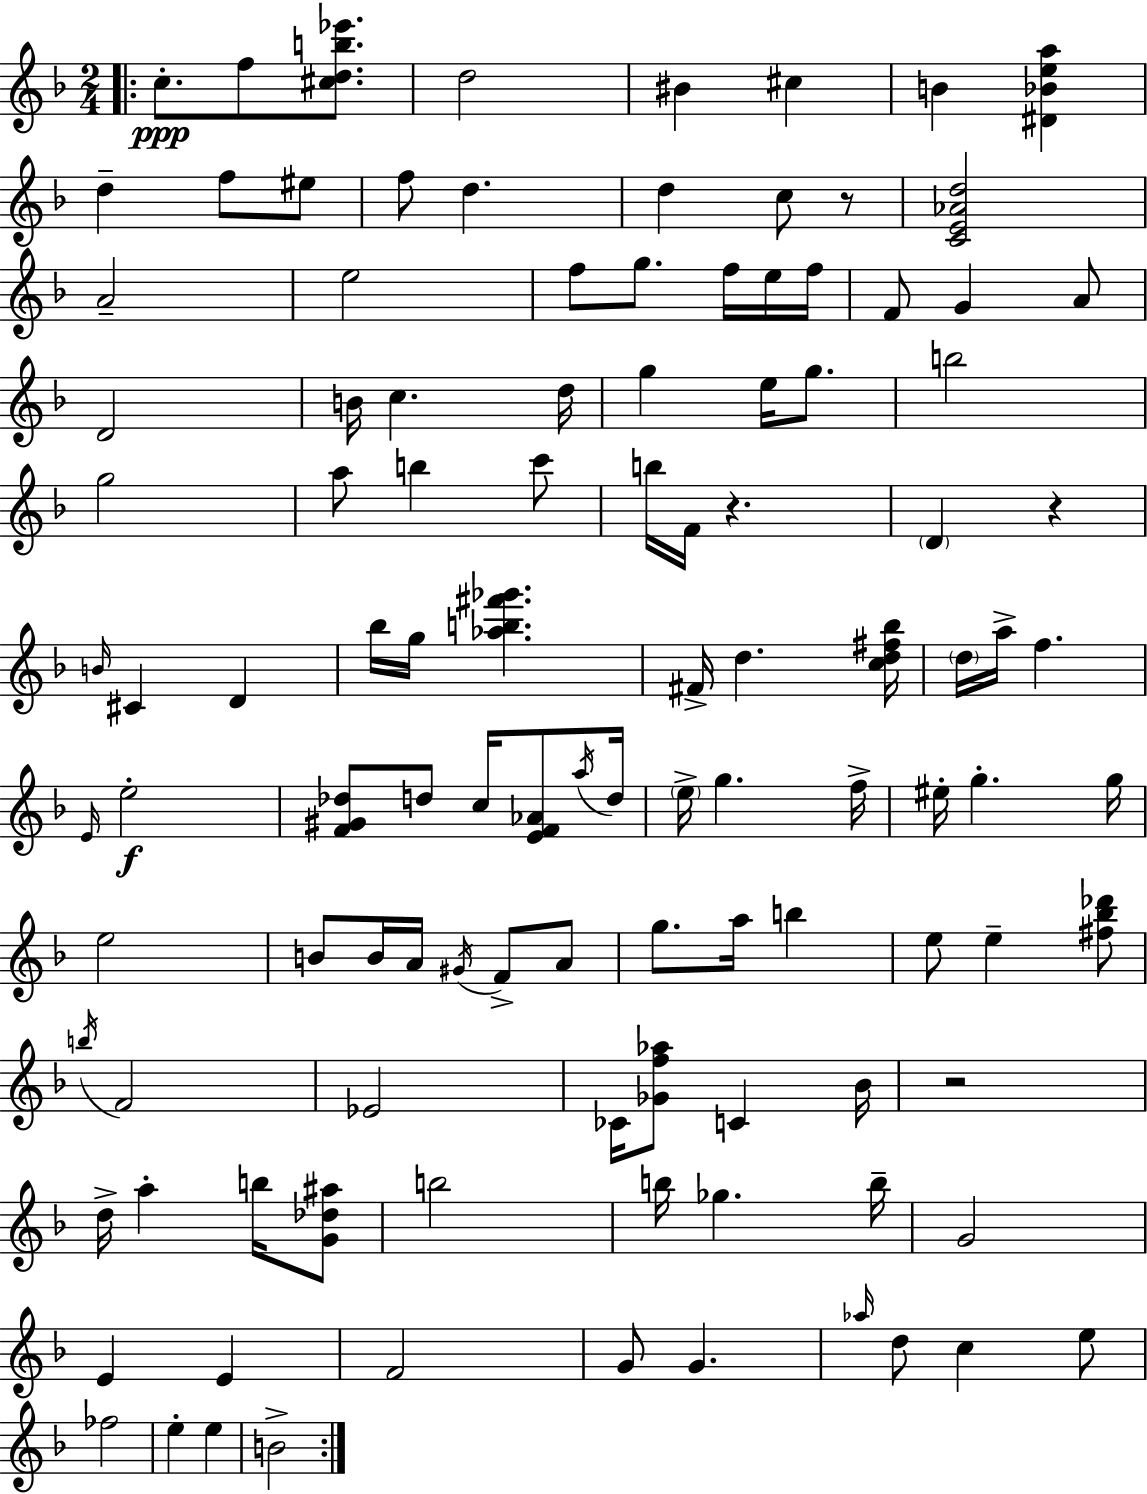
{
  \clef treble
  \numericTimeSignature
  \time 2/4
  \key f \major
  \repeat volta 2 { \bar ".|:" c''8.-.\ppp f''8 <cis'' d'' b'' ees'''>8. | d''2 | bis'4 cis''4 | b'4 <dis' bes' e'' a''>4 | \break d''4-- f''8 eis''8 | f''8 d''4. | d''4 c''8 r8 | <c' e' aes' d''>2 | \break a'2-- | e''2 | f''8 g''8. f''16 e''16 f''16 | f'8 g'4 a'8 | \break d'2 | b'16 c''4. d''16 | g''4 e''16 g''8. | b''2 | \break g''2 | a''8 b''4 c'''8 | b''16 f'16 r4. | \parenthesize d'4 r4 | \break \grace { b'16 } cis'4 d'4 | bes''16 g''16 <aes'' b'' fis''' ges'''>4. | fis'16-> d''4. <c'' d'' fis'' bes''>16 | \parenthesize d''16 a''16-> f''4. | \break \grace { e'16 }\f e''2-. | <f' gis' des''>8 d''8 c''16 <e' f' aes'>8 \acciaccatura { a''16 } d''16 | \parenthesize e''16-> g''4. f''16-> | eis''16-. g''4.-. g''16 | \break e''2 | b'8 b'16 a'16 \acciaccatura { gis'16 } f'8-> a'8 | g''8. a''16 b''4 | e''8 e''4-- <fis'' bes'' des'''>8 | \break \acciaccatura { b''16 } f'2 | ees'2 | ces'16 <ges' f'' aes''>8 c'4 bes'16 | r2 | \break d''16-> a''4-. b''16 <g' des'' ais''>8 | b''2 | b''16 ges''4. b''16-- | g'2 | \break e'4 e'4 | f'2 | g'8 g'4. | \grace { aes''16 } d''8 c''4 e''8 | \break fes''2 | e''4-. e''4 | b'2-> | }
}